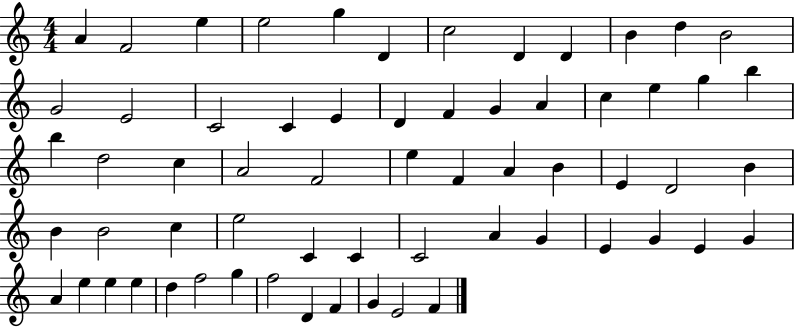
A4/q F4/h E5/q E5/h G5/q D4/q C5/h D4/q D4/q B4/q D5/q B4/h G4/h E4/h C4/h C4/q E4/q D4/q F4/q G4/q A4/q C5/q E5/q G5/q B5/q B5/q D5/h C5/q A4/h F4/h E5/q F4/q A4/q B4/q E4/q D4/h B4/q B4/q B4/h C5/q E5/h C4/q C4/q C4/h A4/q G4/q E4/q G4/q E4/q G4/q A4/q E5/q E5/q E5/q D5/q F5/h G5/q F5/h D4/q F4/q G4/q E4/h F4/q